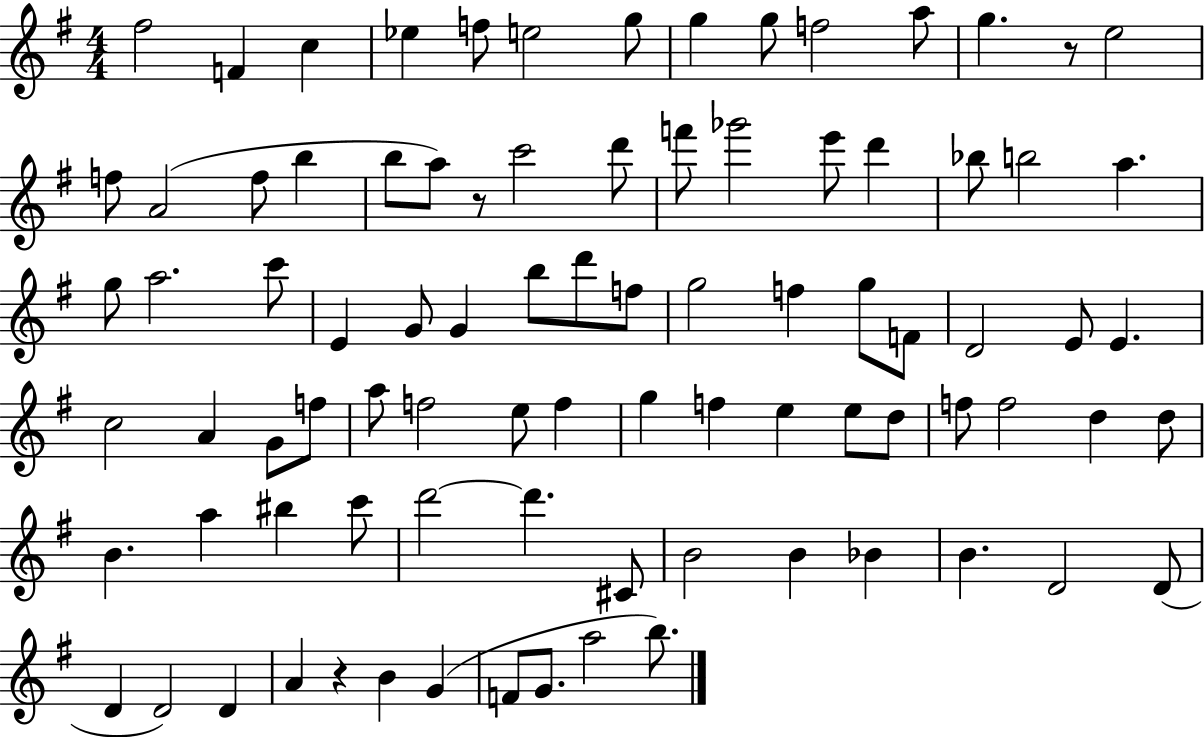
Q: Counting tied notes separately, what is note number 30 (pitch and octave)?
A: A5